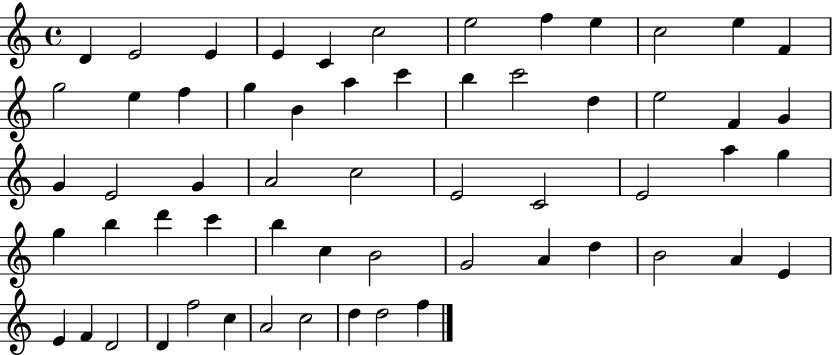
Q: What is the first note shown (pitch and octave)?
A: D4